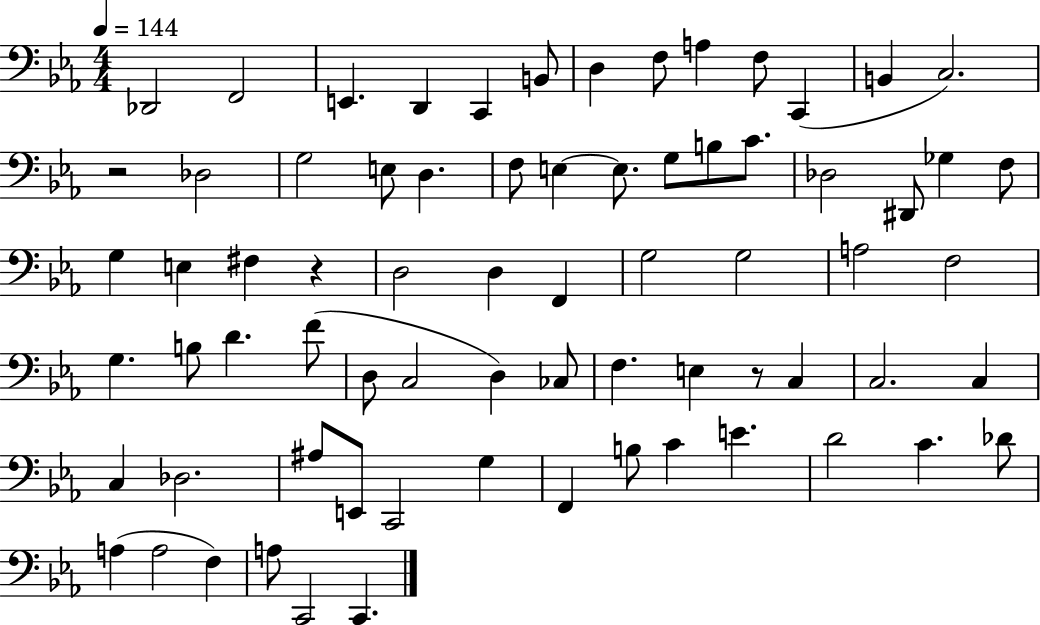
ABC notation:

X:1
T:
M:4/4
L:1/8
Q:1/4=144
K:Eb clef=bass
_D,,4 F,,4 | =E,,3 D,,2 C,,2 =B,, | D,2 F, =A,2 F, (C,,2 | =B,,2 C,6) |
z4 _D,4 | G,4 =E, D,3 | F, =E,2- =E,3/2 G, =B, C3/2 | _D,4 ^D,, _G,2 F, |
G,2 =E,2 ^F,2 z2 | D,4 D,2 F,,2 | G,4 G,4 | =A,4 F,4 |
G,3 =B, D3 (F | D, C,4 D,2) _C, | F,3 =E,2 z C,2 | C,6 C,2 |
C,2 _D,6 | ^A, =E,, C,,4 G,2 | F,,2 =B, C2 =E3 | D4 C3 _D |
(=A,2 =A,4 F,2) | =A, C,,4 C,,3 |]